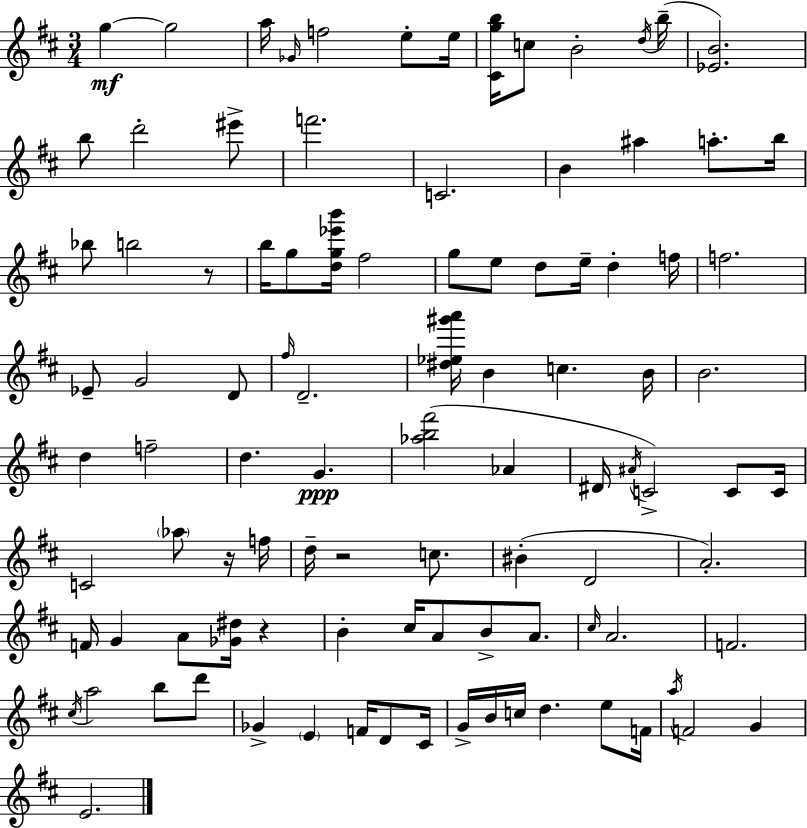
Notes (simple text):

G5/q G5/h A5/s {Gb4/s} F5/h E5/e E5/s [C#4,G5,B5]/s C5/e B4/h {D5/s} B5/s [Eb4,B4]/h. B5/e D6/h E#6/e F6/h. C4/h. B4/q A#5/q A5/e. B5/s Bb5/e B5/h R/e B5/s G5/e [D5,G5,Eb6,B6]/s F#5/h G5/e E5/e D5/e E5/s D5/q F5/s F5/h. Eb4/e G4/h D4/e {F#5/s} D4/h. [D#5,Eb5,G#6,A6]/s B4/q C5/q. B4/s B4/h. D5/q F5/h D5/q. G4/q. [Ab5,B5,F#6]/h Ab4/q D#4/s {A#4/s} C4/h C4/e C4/s C4/h Ab5/e R/s F5/s D5/s R/h C5/e. B#4/q D4/h A4/h. F4/s G4/q A4/e [Gb4,D#5]/s R/q B4/q C#5/s A4/e B4/e A4/e. {C#5/s} A4/h. F4/h. {C#5/s} A5/h B5/e D6/e Gb4/q E4/q F4/s D4/e C#4/s G4/s B4/s C5/s D5/q. E5/e F4/s {A5/s} F4/h G4/q E4/h.